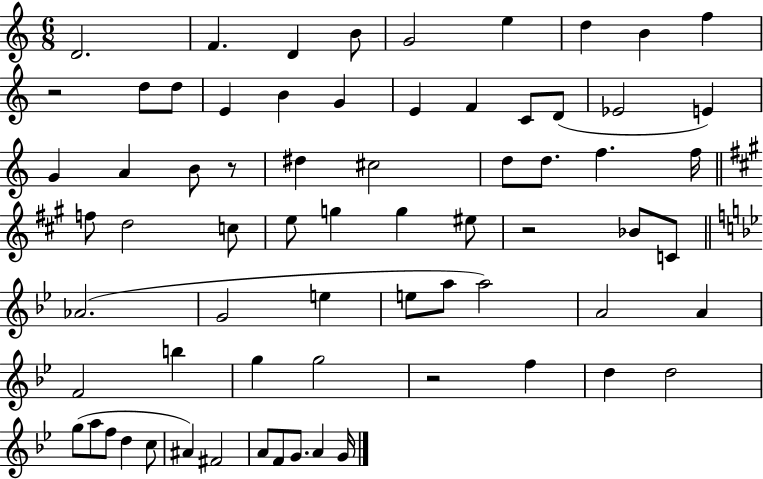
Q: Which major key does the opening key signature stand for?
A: C major